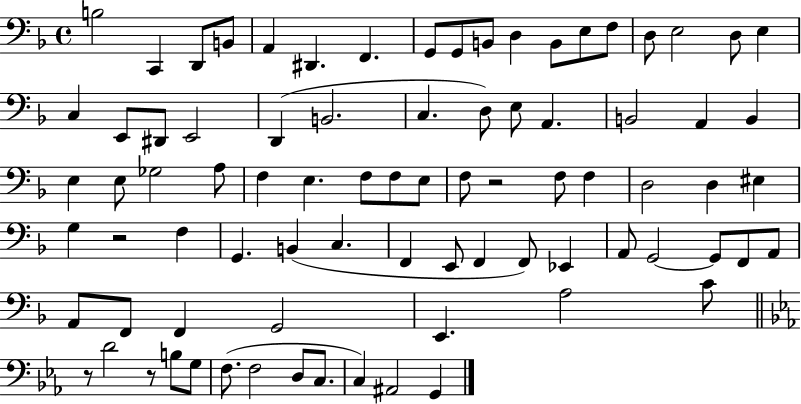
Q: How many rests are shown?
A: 4